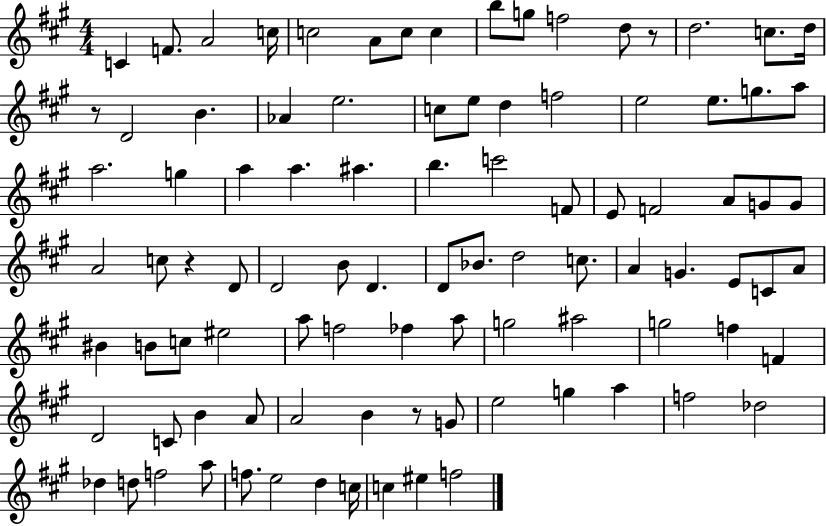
X:1
T:
M:4/4
L:1/8
K:A
=C2 =F3/2 A4 =c/2 | =c4 A =c =c2 | b =g =f4 d z | d6 =c3/2 d/2 |
z D4 B3 | _A2 e6 | =c e d2 =f4 | e4 e3/2 =g3/2 a |
a6 =g2 | a2 a3 ^a3 | b3 =c'4 =F | E =F4 A =G =G |
A4 =c z2 D | D4 B D3 | D _B3/2 d4 =c3/2 | A2 =G3 E =C A |
^B2 =B =c ^e4 | a =f4 _f2 a | =g4 ^a4 | =g4 =f2 =F2 |
D4 =C B2 A | A4 B2 z =G | e4 =g2 a2 | =f4 _d4 |
_d2 =d =f4 a | =f3/2 e4 d2 =c/2 | =c2 ^e2 =f4 |]